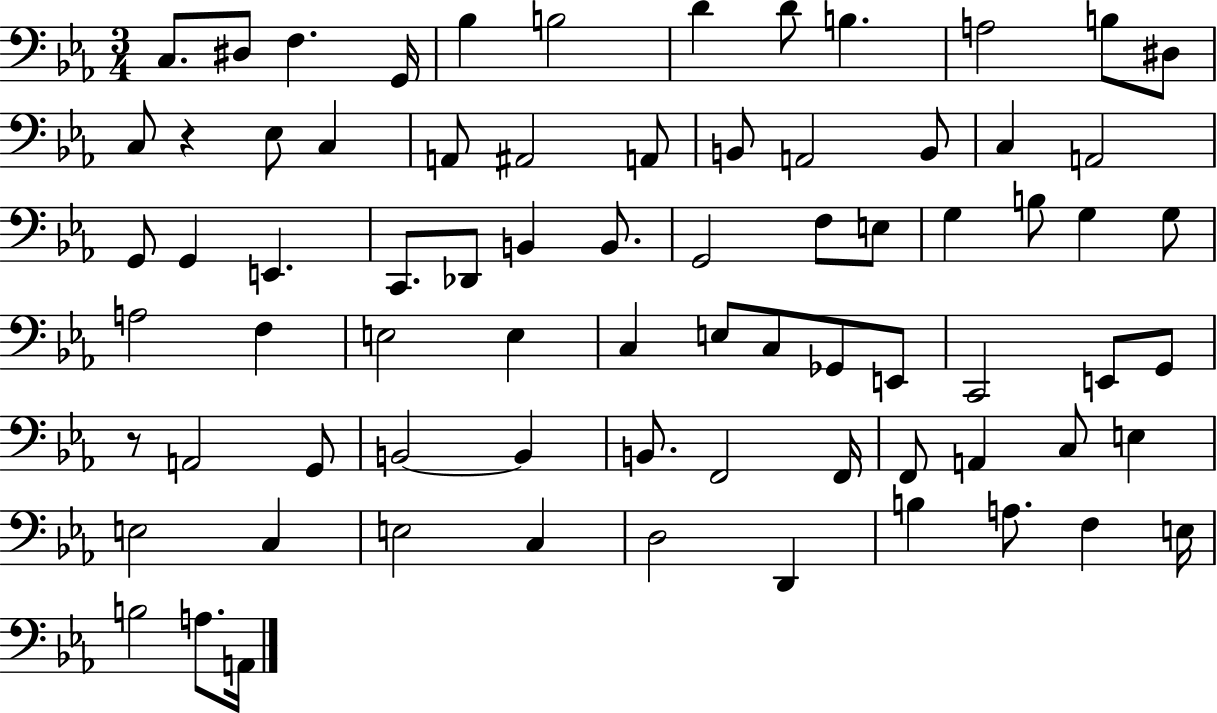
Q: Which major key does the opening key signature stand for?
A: Eb major